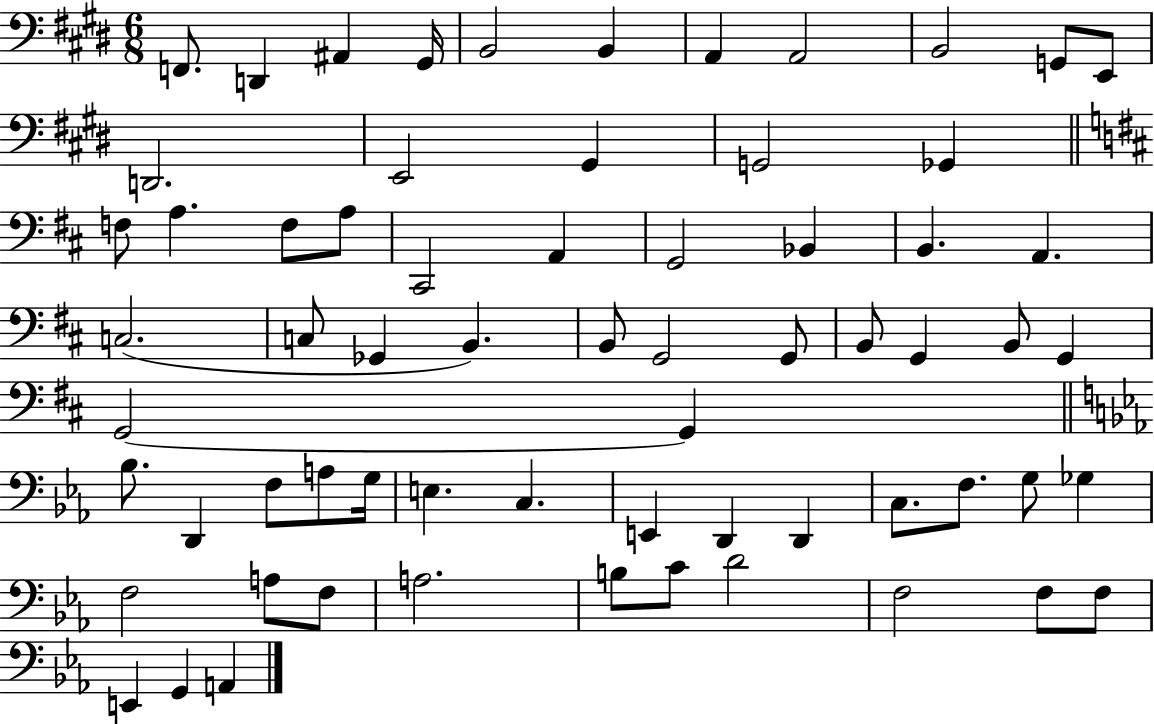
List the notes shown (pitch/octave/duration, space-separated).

F2/e. D2/q A#2/q G#2/s B2/h B2/q A2/q A2/h B2/h G2/e E2/e D2/h. E2/h G#2/q G2/h Gb2/q F3/e A3/q. F3/e A3/e C#2/h A2/q G2/h Bb2/q B2/q. A2/q. C3/h. C3/e Gb2/q B2/q. B2/e G2/h G2/e B2/e G2/q B2/e G2/q G2/h G2/q Bb3/e. D2/q F3/e A3/e G3/s E3/q. C3/q. E2/q D2/q D2/q C3/e. F3/e. G3/e Gb3/q F3/h A3/e F3/e A3/h. B3/e C4/e D4/h F3/h F3/e F3/e E2/q G2/q A2/q